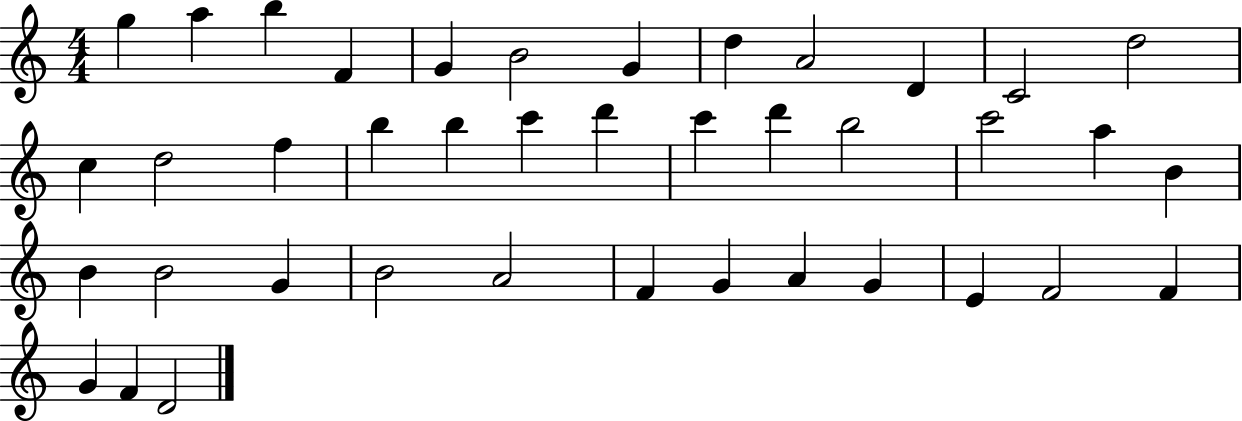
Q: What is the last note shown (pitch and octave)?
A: D4